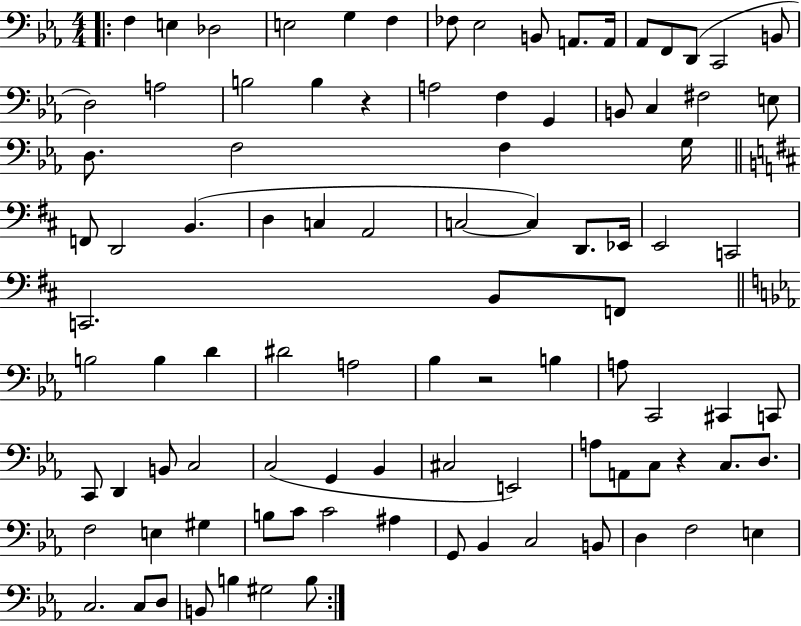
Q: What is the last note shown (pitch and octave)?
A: B3